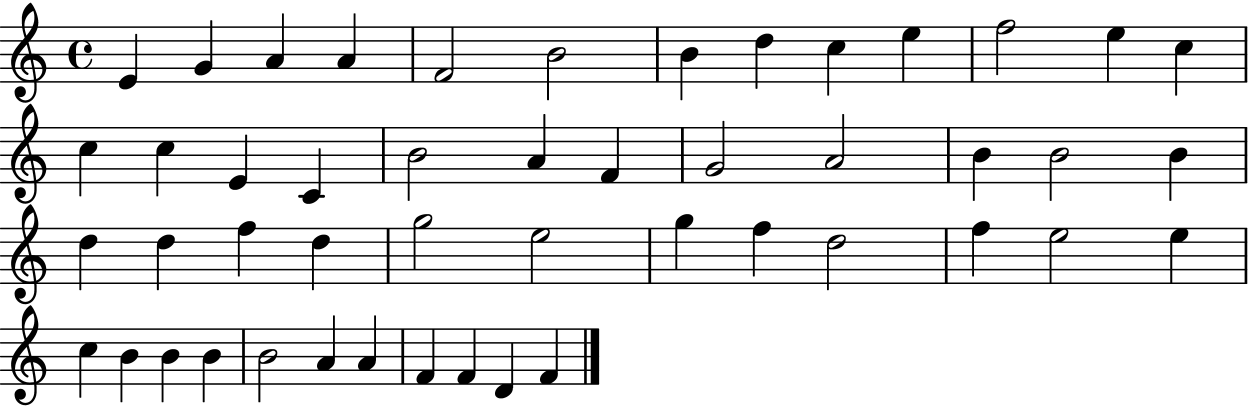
E4/q G4/q A4/q A4/q F4/h B4/h B4/q D5/q C5/q E5/q F5/h E5/q C5/q C5/q C5/q E4/q C4/q B4/h A4/q F4/q G4/h A4/h B4/q B4/h B4/q D5/q D5/q F5/q D5/q G5/h E5/h G5/q F5/q D5/h F5/q E5/h E5/q C5/q B4/q B4/q B4/q B4/h A4/q A4/q F4/q F4/q D4/q F4/q